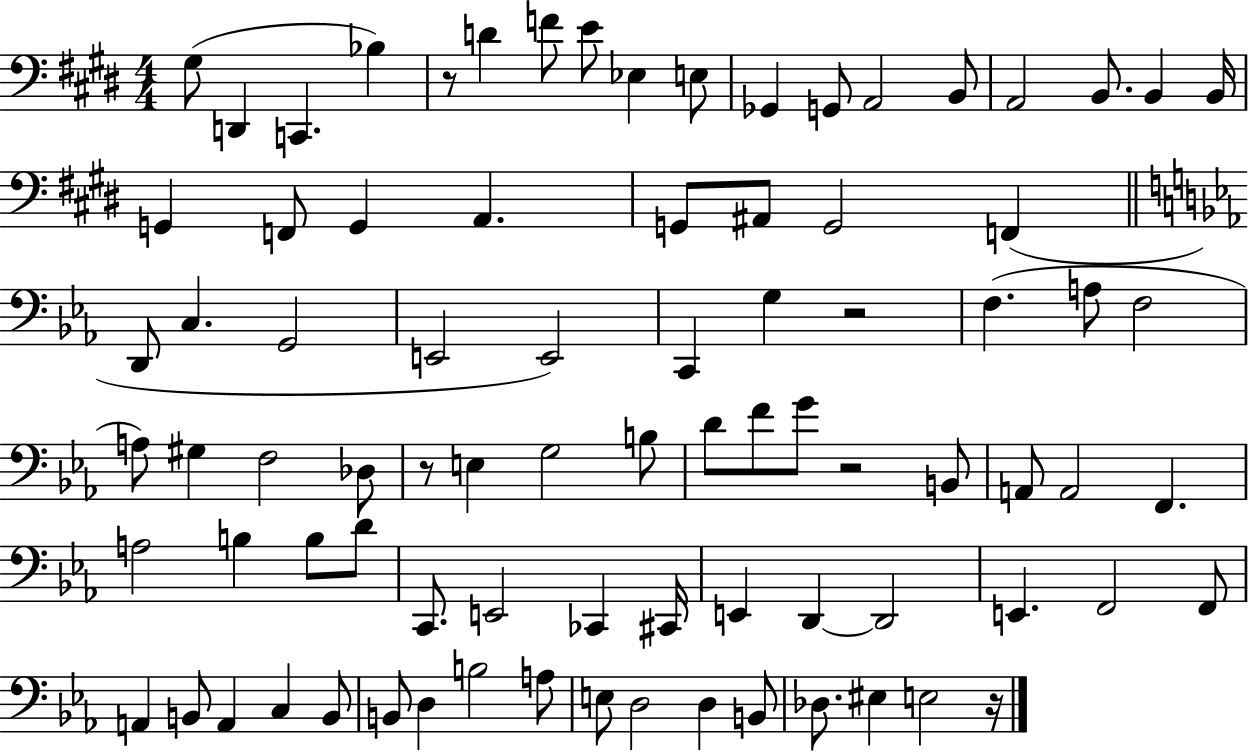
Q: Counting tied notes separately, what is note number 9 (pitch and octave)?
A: E3